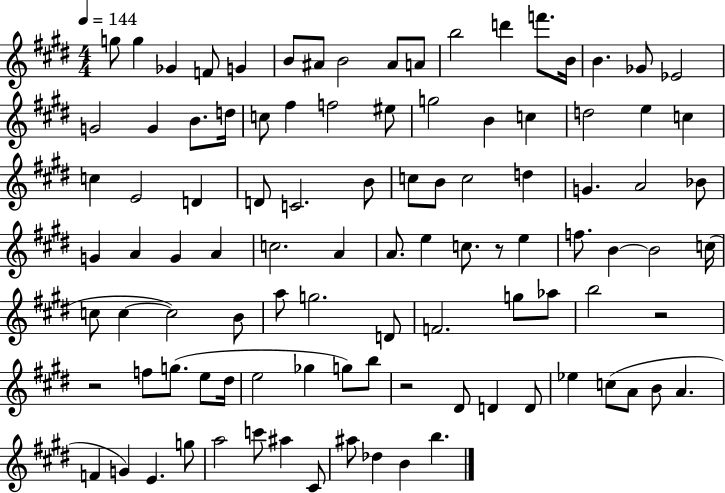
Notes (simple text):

G5/e G5/q Gb4/q F4/e G4/q B4/e A#4/e B4/h A#4/e A4/e B5/h D6/q F6/e. B4/s B4/q. Gb4/e Eb4/h G4/h G4/q B4/e. D5/s C5/e F#5/q F5/h E#5/e G5/h B4/q C5/q D5/h E5/q C5/q C5/q E4/h D4/q D4/e C4/h. B4/e C5/e B4/e C5/h D5/q G4/q. A4/h Bb4/e G4/q A4/q G4/q A4/q C5/h. A4/q A4/e. E5/q C5/e. R/e E5/q F5/e. B4/q B4/h C5/s C5/e C5/q C5/h B4/e A5/e G5/h. D4/e F4/h. G5/e Ab5/e B5/h R/h R/h F5/e G5/e. E5/e D#5/s E5/h Gb5/q G5/e B5/e R/h D#4/e D4/q D4/e Eb5/q C5/e A4/e B4/e A4/q. F4/q G4/q E4/q. G5/e A5/h C6/e A#5/q C#4/e A#5/e Db5/q B4/q B5/q.